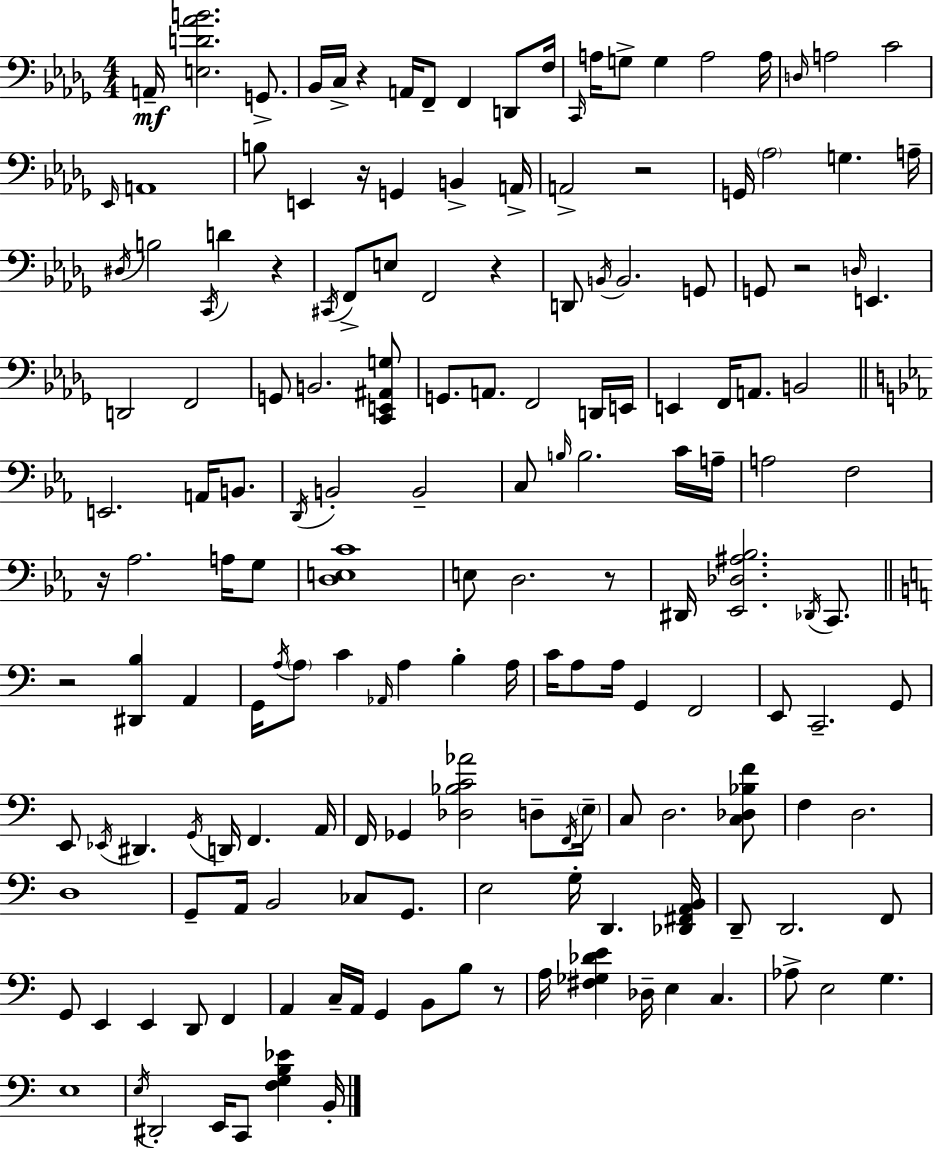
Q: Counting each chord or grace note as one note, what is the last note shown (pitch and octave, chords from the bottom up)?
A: B2